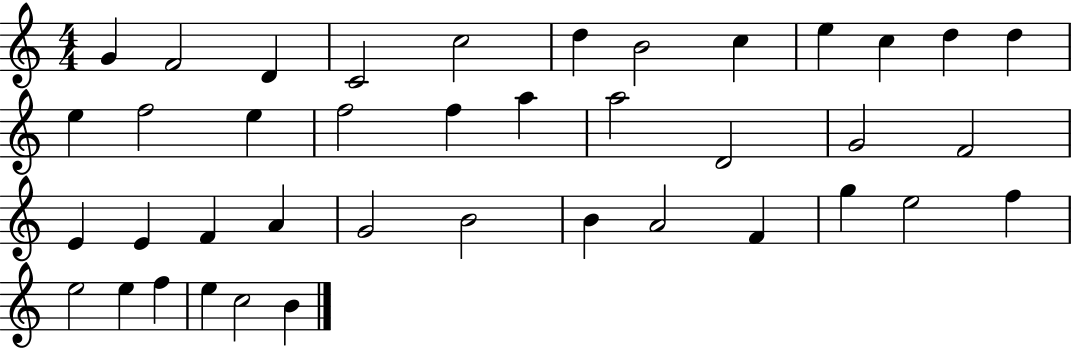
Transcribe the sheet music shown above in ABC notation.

X:1
T:
M:4/4
L:1/8
K:C
G2 F4 D2 | C4 c4 | d2 B4 c2 | e2 c2 d2 d2 |
e2 f4 e2 | f4 f2 a2 | a4 D4 | G4 F4 |
E2 E2 F2 A2 | G4 B4 | B2 A4 F2 | g2 e4 f2 |
e4 e2 f2 | e2 c4 B2 |]